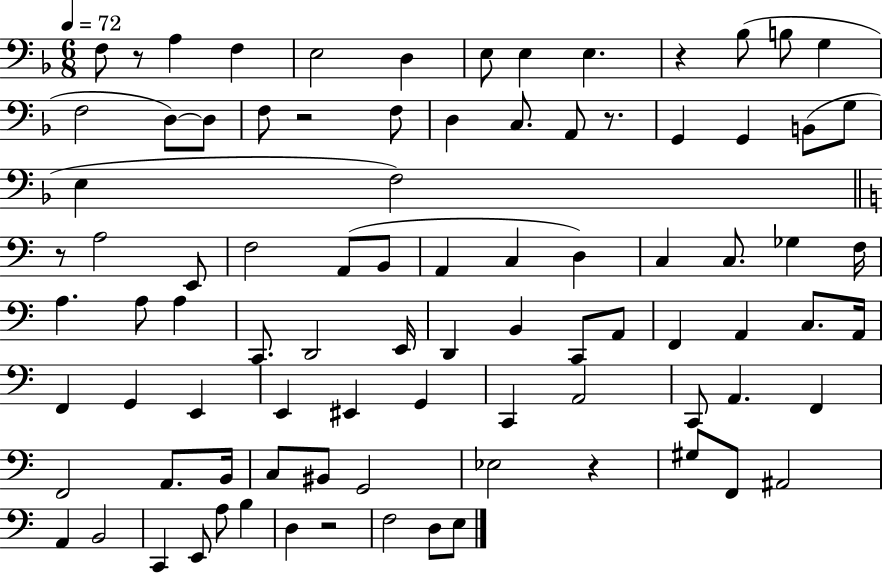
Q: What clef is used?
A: bass